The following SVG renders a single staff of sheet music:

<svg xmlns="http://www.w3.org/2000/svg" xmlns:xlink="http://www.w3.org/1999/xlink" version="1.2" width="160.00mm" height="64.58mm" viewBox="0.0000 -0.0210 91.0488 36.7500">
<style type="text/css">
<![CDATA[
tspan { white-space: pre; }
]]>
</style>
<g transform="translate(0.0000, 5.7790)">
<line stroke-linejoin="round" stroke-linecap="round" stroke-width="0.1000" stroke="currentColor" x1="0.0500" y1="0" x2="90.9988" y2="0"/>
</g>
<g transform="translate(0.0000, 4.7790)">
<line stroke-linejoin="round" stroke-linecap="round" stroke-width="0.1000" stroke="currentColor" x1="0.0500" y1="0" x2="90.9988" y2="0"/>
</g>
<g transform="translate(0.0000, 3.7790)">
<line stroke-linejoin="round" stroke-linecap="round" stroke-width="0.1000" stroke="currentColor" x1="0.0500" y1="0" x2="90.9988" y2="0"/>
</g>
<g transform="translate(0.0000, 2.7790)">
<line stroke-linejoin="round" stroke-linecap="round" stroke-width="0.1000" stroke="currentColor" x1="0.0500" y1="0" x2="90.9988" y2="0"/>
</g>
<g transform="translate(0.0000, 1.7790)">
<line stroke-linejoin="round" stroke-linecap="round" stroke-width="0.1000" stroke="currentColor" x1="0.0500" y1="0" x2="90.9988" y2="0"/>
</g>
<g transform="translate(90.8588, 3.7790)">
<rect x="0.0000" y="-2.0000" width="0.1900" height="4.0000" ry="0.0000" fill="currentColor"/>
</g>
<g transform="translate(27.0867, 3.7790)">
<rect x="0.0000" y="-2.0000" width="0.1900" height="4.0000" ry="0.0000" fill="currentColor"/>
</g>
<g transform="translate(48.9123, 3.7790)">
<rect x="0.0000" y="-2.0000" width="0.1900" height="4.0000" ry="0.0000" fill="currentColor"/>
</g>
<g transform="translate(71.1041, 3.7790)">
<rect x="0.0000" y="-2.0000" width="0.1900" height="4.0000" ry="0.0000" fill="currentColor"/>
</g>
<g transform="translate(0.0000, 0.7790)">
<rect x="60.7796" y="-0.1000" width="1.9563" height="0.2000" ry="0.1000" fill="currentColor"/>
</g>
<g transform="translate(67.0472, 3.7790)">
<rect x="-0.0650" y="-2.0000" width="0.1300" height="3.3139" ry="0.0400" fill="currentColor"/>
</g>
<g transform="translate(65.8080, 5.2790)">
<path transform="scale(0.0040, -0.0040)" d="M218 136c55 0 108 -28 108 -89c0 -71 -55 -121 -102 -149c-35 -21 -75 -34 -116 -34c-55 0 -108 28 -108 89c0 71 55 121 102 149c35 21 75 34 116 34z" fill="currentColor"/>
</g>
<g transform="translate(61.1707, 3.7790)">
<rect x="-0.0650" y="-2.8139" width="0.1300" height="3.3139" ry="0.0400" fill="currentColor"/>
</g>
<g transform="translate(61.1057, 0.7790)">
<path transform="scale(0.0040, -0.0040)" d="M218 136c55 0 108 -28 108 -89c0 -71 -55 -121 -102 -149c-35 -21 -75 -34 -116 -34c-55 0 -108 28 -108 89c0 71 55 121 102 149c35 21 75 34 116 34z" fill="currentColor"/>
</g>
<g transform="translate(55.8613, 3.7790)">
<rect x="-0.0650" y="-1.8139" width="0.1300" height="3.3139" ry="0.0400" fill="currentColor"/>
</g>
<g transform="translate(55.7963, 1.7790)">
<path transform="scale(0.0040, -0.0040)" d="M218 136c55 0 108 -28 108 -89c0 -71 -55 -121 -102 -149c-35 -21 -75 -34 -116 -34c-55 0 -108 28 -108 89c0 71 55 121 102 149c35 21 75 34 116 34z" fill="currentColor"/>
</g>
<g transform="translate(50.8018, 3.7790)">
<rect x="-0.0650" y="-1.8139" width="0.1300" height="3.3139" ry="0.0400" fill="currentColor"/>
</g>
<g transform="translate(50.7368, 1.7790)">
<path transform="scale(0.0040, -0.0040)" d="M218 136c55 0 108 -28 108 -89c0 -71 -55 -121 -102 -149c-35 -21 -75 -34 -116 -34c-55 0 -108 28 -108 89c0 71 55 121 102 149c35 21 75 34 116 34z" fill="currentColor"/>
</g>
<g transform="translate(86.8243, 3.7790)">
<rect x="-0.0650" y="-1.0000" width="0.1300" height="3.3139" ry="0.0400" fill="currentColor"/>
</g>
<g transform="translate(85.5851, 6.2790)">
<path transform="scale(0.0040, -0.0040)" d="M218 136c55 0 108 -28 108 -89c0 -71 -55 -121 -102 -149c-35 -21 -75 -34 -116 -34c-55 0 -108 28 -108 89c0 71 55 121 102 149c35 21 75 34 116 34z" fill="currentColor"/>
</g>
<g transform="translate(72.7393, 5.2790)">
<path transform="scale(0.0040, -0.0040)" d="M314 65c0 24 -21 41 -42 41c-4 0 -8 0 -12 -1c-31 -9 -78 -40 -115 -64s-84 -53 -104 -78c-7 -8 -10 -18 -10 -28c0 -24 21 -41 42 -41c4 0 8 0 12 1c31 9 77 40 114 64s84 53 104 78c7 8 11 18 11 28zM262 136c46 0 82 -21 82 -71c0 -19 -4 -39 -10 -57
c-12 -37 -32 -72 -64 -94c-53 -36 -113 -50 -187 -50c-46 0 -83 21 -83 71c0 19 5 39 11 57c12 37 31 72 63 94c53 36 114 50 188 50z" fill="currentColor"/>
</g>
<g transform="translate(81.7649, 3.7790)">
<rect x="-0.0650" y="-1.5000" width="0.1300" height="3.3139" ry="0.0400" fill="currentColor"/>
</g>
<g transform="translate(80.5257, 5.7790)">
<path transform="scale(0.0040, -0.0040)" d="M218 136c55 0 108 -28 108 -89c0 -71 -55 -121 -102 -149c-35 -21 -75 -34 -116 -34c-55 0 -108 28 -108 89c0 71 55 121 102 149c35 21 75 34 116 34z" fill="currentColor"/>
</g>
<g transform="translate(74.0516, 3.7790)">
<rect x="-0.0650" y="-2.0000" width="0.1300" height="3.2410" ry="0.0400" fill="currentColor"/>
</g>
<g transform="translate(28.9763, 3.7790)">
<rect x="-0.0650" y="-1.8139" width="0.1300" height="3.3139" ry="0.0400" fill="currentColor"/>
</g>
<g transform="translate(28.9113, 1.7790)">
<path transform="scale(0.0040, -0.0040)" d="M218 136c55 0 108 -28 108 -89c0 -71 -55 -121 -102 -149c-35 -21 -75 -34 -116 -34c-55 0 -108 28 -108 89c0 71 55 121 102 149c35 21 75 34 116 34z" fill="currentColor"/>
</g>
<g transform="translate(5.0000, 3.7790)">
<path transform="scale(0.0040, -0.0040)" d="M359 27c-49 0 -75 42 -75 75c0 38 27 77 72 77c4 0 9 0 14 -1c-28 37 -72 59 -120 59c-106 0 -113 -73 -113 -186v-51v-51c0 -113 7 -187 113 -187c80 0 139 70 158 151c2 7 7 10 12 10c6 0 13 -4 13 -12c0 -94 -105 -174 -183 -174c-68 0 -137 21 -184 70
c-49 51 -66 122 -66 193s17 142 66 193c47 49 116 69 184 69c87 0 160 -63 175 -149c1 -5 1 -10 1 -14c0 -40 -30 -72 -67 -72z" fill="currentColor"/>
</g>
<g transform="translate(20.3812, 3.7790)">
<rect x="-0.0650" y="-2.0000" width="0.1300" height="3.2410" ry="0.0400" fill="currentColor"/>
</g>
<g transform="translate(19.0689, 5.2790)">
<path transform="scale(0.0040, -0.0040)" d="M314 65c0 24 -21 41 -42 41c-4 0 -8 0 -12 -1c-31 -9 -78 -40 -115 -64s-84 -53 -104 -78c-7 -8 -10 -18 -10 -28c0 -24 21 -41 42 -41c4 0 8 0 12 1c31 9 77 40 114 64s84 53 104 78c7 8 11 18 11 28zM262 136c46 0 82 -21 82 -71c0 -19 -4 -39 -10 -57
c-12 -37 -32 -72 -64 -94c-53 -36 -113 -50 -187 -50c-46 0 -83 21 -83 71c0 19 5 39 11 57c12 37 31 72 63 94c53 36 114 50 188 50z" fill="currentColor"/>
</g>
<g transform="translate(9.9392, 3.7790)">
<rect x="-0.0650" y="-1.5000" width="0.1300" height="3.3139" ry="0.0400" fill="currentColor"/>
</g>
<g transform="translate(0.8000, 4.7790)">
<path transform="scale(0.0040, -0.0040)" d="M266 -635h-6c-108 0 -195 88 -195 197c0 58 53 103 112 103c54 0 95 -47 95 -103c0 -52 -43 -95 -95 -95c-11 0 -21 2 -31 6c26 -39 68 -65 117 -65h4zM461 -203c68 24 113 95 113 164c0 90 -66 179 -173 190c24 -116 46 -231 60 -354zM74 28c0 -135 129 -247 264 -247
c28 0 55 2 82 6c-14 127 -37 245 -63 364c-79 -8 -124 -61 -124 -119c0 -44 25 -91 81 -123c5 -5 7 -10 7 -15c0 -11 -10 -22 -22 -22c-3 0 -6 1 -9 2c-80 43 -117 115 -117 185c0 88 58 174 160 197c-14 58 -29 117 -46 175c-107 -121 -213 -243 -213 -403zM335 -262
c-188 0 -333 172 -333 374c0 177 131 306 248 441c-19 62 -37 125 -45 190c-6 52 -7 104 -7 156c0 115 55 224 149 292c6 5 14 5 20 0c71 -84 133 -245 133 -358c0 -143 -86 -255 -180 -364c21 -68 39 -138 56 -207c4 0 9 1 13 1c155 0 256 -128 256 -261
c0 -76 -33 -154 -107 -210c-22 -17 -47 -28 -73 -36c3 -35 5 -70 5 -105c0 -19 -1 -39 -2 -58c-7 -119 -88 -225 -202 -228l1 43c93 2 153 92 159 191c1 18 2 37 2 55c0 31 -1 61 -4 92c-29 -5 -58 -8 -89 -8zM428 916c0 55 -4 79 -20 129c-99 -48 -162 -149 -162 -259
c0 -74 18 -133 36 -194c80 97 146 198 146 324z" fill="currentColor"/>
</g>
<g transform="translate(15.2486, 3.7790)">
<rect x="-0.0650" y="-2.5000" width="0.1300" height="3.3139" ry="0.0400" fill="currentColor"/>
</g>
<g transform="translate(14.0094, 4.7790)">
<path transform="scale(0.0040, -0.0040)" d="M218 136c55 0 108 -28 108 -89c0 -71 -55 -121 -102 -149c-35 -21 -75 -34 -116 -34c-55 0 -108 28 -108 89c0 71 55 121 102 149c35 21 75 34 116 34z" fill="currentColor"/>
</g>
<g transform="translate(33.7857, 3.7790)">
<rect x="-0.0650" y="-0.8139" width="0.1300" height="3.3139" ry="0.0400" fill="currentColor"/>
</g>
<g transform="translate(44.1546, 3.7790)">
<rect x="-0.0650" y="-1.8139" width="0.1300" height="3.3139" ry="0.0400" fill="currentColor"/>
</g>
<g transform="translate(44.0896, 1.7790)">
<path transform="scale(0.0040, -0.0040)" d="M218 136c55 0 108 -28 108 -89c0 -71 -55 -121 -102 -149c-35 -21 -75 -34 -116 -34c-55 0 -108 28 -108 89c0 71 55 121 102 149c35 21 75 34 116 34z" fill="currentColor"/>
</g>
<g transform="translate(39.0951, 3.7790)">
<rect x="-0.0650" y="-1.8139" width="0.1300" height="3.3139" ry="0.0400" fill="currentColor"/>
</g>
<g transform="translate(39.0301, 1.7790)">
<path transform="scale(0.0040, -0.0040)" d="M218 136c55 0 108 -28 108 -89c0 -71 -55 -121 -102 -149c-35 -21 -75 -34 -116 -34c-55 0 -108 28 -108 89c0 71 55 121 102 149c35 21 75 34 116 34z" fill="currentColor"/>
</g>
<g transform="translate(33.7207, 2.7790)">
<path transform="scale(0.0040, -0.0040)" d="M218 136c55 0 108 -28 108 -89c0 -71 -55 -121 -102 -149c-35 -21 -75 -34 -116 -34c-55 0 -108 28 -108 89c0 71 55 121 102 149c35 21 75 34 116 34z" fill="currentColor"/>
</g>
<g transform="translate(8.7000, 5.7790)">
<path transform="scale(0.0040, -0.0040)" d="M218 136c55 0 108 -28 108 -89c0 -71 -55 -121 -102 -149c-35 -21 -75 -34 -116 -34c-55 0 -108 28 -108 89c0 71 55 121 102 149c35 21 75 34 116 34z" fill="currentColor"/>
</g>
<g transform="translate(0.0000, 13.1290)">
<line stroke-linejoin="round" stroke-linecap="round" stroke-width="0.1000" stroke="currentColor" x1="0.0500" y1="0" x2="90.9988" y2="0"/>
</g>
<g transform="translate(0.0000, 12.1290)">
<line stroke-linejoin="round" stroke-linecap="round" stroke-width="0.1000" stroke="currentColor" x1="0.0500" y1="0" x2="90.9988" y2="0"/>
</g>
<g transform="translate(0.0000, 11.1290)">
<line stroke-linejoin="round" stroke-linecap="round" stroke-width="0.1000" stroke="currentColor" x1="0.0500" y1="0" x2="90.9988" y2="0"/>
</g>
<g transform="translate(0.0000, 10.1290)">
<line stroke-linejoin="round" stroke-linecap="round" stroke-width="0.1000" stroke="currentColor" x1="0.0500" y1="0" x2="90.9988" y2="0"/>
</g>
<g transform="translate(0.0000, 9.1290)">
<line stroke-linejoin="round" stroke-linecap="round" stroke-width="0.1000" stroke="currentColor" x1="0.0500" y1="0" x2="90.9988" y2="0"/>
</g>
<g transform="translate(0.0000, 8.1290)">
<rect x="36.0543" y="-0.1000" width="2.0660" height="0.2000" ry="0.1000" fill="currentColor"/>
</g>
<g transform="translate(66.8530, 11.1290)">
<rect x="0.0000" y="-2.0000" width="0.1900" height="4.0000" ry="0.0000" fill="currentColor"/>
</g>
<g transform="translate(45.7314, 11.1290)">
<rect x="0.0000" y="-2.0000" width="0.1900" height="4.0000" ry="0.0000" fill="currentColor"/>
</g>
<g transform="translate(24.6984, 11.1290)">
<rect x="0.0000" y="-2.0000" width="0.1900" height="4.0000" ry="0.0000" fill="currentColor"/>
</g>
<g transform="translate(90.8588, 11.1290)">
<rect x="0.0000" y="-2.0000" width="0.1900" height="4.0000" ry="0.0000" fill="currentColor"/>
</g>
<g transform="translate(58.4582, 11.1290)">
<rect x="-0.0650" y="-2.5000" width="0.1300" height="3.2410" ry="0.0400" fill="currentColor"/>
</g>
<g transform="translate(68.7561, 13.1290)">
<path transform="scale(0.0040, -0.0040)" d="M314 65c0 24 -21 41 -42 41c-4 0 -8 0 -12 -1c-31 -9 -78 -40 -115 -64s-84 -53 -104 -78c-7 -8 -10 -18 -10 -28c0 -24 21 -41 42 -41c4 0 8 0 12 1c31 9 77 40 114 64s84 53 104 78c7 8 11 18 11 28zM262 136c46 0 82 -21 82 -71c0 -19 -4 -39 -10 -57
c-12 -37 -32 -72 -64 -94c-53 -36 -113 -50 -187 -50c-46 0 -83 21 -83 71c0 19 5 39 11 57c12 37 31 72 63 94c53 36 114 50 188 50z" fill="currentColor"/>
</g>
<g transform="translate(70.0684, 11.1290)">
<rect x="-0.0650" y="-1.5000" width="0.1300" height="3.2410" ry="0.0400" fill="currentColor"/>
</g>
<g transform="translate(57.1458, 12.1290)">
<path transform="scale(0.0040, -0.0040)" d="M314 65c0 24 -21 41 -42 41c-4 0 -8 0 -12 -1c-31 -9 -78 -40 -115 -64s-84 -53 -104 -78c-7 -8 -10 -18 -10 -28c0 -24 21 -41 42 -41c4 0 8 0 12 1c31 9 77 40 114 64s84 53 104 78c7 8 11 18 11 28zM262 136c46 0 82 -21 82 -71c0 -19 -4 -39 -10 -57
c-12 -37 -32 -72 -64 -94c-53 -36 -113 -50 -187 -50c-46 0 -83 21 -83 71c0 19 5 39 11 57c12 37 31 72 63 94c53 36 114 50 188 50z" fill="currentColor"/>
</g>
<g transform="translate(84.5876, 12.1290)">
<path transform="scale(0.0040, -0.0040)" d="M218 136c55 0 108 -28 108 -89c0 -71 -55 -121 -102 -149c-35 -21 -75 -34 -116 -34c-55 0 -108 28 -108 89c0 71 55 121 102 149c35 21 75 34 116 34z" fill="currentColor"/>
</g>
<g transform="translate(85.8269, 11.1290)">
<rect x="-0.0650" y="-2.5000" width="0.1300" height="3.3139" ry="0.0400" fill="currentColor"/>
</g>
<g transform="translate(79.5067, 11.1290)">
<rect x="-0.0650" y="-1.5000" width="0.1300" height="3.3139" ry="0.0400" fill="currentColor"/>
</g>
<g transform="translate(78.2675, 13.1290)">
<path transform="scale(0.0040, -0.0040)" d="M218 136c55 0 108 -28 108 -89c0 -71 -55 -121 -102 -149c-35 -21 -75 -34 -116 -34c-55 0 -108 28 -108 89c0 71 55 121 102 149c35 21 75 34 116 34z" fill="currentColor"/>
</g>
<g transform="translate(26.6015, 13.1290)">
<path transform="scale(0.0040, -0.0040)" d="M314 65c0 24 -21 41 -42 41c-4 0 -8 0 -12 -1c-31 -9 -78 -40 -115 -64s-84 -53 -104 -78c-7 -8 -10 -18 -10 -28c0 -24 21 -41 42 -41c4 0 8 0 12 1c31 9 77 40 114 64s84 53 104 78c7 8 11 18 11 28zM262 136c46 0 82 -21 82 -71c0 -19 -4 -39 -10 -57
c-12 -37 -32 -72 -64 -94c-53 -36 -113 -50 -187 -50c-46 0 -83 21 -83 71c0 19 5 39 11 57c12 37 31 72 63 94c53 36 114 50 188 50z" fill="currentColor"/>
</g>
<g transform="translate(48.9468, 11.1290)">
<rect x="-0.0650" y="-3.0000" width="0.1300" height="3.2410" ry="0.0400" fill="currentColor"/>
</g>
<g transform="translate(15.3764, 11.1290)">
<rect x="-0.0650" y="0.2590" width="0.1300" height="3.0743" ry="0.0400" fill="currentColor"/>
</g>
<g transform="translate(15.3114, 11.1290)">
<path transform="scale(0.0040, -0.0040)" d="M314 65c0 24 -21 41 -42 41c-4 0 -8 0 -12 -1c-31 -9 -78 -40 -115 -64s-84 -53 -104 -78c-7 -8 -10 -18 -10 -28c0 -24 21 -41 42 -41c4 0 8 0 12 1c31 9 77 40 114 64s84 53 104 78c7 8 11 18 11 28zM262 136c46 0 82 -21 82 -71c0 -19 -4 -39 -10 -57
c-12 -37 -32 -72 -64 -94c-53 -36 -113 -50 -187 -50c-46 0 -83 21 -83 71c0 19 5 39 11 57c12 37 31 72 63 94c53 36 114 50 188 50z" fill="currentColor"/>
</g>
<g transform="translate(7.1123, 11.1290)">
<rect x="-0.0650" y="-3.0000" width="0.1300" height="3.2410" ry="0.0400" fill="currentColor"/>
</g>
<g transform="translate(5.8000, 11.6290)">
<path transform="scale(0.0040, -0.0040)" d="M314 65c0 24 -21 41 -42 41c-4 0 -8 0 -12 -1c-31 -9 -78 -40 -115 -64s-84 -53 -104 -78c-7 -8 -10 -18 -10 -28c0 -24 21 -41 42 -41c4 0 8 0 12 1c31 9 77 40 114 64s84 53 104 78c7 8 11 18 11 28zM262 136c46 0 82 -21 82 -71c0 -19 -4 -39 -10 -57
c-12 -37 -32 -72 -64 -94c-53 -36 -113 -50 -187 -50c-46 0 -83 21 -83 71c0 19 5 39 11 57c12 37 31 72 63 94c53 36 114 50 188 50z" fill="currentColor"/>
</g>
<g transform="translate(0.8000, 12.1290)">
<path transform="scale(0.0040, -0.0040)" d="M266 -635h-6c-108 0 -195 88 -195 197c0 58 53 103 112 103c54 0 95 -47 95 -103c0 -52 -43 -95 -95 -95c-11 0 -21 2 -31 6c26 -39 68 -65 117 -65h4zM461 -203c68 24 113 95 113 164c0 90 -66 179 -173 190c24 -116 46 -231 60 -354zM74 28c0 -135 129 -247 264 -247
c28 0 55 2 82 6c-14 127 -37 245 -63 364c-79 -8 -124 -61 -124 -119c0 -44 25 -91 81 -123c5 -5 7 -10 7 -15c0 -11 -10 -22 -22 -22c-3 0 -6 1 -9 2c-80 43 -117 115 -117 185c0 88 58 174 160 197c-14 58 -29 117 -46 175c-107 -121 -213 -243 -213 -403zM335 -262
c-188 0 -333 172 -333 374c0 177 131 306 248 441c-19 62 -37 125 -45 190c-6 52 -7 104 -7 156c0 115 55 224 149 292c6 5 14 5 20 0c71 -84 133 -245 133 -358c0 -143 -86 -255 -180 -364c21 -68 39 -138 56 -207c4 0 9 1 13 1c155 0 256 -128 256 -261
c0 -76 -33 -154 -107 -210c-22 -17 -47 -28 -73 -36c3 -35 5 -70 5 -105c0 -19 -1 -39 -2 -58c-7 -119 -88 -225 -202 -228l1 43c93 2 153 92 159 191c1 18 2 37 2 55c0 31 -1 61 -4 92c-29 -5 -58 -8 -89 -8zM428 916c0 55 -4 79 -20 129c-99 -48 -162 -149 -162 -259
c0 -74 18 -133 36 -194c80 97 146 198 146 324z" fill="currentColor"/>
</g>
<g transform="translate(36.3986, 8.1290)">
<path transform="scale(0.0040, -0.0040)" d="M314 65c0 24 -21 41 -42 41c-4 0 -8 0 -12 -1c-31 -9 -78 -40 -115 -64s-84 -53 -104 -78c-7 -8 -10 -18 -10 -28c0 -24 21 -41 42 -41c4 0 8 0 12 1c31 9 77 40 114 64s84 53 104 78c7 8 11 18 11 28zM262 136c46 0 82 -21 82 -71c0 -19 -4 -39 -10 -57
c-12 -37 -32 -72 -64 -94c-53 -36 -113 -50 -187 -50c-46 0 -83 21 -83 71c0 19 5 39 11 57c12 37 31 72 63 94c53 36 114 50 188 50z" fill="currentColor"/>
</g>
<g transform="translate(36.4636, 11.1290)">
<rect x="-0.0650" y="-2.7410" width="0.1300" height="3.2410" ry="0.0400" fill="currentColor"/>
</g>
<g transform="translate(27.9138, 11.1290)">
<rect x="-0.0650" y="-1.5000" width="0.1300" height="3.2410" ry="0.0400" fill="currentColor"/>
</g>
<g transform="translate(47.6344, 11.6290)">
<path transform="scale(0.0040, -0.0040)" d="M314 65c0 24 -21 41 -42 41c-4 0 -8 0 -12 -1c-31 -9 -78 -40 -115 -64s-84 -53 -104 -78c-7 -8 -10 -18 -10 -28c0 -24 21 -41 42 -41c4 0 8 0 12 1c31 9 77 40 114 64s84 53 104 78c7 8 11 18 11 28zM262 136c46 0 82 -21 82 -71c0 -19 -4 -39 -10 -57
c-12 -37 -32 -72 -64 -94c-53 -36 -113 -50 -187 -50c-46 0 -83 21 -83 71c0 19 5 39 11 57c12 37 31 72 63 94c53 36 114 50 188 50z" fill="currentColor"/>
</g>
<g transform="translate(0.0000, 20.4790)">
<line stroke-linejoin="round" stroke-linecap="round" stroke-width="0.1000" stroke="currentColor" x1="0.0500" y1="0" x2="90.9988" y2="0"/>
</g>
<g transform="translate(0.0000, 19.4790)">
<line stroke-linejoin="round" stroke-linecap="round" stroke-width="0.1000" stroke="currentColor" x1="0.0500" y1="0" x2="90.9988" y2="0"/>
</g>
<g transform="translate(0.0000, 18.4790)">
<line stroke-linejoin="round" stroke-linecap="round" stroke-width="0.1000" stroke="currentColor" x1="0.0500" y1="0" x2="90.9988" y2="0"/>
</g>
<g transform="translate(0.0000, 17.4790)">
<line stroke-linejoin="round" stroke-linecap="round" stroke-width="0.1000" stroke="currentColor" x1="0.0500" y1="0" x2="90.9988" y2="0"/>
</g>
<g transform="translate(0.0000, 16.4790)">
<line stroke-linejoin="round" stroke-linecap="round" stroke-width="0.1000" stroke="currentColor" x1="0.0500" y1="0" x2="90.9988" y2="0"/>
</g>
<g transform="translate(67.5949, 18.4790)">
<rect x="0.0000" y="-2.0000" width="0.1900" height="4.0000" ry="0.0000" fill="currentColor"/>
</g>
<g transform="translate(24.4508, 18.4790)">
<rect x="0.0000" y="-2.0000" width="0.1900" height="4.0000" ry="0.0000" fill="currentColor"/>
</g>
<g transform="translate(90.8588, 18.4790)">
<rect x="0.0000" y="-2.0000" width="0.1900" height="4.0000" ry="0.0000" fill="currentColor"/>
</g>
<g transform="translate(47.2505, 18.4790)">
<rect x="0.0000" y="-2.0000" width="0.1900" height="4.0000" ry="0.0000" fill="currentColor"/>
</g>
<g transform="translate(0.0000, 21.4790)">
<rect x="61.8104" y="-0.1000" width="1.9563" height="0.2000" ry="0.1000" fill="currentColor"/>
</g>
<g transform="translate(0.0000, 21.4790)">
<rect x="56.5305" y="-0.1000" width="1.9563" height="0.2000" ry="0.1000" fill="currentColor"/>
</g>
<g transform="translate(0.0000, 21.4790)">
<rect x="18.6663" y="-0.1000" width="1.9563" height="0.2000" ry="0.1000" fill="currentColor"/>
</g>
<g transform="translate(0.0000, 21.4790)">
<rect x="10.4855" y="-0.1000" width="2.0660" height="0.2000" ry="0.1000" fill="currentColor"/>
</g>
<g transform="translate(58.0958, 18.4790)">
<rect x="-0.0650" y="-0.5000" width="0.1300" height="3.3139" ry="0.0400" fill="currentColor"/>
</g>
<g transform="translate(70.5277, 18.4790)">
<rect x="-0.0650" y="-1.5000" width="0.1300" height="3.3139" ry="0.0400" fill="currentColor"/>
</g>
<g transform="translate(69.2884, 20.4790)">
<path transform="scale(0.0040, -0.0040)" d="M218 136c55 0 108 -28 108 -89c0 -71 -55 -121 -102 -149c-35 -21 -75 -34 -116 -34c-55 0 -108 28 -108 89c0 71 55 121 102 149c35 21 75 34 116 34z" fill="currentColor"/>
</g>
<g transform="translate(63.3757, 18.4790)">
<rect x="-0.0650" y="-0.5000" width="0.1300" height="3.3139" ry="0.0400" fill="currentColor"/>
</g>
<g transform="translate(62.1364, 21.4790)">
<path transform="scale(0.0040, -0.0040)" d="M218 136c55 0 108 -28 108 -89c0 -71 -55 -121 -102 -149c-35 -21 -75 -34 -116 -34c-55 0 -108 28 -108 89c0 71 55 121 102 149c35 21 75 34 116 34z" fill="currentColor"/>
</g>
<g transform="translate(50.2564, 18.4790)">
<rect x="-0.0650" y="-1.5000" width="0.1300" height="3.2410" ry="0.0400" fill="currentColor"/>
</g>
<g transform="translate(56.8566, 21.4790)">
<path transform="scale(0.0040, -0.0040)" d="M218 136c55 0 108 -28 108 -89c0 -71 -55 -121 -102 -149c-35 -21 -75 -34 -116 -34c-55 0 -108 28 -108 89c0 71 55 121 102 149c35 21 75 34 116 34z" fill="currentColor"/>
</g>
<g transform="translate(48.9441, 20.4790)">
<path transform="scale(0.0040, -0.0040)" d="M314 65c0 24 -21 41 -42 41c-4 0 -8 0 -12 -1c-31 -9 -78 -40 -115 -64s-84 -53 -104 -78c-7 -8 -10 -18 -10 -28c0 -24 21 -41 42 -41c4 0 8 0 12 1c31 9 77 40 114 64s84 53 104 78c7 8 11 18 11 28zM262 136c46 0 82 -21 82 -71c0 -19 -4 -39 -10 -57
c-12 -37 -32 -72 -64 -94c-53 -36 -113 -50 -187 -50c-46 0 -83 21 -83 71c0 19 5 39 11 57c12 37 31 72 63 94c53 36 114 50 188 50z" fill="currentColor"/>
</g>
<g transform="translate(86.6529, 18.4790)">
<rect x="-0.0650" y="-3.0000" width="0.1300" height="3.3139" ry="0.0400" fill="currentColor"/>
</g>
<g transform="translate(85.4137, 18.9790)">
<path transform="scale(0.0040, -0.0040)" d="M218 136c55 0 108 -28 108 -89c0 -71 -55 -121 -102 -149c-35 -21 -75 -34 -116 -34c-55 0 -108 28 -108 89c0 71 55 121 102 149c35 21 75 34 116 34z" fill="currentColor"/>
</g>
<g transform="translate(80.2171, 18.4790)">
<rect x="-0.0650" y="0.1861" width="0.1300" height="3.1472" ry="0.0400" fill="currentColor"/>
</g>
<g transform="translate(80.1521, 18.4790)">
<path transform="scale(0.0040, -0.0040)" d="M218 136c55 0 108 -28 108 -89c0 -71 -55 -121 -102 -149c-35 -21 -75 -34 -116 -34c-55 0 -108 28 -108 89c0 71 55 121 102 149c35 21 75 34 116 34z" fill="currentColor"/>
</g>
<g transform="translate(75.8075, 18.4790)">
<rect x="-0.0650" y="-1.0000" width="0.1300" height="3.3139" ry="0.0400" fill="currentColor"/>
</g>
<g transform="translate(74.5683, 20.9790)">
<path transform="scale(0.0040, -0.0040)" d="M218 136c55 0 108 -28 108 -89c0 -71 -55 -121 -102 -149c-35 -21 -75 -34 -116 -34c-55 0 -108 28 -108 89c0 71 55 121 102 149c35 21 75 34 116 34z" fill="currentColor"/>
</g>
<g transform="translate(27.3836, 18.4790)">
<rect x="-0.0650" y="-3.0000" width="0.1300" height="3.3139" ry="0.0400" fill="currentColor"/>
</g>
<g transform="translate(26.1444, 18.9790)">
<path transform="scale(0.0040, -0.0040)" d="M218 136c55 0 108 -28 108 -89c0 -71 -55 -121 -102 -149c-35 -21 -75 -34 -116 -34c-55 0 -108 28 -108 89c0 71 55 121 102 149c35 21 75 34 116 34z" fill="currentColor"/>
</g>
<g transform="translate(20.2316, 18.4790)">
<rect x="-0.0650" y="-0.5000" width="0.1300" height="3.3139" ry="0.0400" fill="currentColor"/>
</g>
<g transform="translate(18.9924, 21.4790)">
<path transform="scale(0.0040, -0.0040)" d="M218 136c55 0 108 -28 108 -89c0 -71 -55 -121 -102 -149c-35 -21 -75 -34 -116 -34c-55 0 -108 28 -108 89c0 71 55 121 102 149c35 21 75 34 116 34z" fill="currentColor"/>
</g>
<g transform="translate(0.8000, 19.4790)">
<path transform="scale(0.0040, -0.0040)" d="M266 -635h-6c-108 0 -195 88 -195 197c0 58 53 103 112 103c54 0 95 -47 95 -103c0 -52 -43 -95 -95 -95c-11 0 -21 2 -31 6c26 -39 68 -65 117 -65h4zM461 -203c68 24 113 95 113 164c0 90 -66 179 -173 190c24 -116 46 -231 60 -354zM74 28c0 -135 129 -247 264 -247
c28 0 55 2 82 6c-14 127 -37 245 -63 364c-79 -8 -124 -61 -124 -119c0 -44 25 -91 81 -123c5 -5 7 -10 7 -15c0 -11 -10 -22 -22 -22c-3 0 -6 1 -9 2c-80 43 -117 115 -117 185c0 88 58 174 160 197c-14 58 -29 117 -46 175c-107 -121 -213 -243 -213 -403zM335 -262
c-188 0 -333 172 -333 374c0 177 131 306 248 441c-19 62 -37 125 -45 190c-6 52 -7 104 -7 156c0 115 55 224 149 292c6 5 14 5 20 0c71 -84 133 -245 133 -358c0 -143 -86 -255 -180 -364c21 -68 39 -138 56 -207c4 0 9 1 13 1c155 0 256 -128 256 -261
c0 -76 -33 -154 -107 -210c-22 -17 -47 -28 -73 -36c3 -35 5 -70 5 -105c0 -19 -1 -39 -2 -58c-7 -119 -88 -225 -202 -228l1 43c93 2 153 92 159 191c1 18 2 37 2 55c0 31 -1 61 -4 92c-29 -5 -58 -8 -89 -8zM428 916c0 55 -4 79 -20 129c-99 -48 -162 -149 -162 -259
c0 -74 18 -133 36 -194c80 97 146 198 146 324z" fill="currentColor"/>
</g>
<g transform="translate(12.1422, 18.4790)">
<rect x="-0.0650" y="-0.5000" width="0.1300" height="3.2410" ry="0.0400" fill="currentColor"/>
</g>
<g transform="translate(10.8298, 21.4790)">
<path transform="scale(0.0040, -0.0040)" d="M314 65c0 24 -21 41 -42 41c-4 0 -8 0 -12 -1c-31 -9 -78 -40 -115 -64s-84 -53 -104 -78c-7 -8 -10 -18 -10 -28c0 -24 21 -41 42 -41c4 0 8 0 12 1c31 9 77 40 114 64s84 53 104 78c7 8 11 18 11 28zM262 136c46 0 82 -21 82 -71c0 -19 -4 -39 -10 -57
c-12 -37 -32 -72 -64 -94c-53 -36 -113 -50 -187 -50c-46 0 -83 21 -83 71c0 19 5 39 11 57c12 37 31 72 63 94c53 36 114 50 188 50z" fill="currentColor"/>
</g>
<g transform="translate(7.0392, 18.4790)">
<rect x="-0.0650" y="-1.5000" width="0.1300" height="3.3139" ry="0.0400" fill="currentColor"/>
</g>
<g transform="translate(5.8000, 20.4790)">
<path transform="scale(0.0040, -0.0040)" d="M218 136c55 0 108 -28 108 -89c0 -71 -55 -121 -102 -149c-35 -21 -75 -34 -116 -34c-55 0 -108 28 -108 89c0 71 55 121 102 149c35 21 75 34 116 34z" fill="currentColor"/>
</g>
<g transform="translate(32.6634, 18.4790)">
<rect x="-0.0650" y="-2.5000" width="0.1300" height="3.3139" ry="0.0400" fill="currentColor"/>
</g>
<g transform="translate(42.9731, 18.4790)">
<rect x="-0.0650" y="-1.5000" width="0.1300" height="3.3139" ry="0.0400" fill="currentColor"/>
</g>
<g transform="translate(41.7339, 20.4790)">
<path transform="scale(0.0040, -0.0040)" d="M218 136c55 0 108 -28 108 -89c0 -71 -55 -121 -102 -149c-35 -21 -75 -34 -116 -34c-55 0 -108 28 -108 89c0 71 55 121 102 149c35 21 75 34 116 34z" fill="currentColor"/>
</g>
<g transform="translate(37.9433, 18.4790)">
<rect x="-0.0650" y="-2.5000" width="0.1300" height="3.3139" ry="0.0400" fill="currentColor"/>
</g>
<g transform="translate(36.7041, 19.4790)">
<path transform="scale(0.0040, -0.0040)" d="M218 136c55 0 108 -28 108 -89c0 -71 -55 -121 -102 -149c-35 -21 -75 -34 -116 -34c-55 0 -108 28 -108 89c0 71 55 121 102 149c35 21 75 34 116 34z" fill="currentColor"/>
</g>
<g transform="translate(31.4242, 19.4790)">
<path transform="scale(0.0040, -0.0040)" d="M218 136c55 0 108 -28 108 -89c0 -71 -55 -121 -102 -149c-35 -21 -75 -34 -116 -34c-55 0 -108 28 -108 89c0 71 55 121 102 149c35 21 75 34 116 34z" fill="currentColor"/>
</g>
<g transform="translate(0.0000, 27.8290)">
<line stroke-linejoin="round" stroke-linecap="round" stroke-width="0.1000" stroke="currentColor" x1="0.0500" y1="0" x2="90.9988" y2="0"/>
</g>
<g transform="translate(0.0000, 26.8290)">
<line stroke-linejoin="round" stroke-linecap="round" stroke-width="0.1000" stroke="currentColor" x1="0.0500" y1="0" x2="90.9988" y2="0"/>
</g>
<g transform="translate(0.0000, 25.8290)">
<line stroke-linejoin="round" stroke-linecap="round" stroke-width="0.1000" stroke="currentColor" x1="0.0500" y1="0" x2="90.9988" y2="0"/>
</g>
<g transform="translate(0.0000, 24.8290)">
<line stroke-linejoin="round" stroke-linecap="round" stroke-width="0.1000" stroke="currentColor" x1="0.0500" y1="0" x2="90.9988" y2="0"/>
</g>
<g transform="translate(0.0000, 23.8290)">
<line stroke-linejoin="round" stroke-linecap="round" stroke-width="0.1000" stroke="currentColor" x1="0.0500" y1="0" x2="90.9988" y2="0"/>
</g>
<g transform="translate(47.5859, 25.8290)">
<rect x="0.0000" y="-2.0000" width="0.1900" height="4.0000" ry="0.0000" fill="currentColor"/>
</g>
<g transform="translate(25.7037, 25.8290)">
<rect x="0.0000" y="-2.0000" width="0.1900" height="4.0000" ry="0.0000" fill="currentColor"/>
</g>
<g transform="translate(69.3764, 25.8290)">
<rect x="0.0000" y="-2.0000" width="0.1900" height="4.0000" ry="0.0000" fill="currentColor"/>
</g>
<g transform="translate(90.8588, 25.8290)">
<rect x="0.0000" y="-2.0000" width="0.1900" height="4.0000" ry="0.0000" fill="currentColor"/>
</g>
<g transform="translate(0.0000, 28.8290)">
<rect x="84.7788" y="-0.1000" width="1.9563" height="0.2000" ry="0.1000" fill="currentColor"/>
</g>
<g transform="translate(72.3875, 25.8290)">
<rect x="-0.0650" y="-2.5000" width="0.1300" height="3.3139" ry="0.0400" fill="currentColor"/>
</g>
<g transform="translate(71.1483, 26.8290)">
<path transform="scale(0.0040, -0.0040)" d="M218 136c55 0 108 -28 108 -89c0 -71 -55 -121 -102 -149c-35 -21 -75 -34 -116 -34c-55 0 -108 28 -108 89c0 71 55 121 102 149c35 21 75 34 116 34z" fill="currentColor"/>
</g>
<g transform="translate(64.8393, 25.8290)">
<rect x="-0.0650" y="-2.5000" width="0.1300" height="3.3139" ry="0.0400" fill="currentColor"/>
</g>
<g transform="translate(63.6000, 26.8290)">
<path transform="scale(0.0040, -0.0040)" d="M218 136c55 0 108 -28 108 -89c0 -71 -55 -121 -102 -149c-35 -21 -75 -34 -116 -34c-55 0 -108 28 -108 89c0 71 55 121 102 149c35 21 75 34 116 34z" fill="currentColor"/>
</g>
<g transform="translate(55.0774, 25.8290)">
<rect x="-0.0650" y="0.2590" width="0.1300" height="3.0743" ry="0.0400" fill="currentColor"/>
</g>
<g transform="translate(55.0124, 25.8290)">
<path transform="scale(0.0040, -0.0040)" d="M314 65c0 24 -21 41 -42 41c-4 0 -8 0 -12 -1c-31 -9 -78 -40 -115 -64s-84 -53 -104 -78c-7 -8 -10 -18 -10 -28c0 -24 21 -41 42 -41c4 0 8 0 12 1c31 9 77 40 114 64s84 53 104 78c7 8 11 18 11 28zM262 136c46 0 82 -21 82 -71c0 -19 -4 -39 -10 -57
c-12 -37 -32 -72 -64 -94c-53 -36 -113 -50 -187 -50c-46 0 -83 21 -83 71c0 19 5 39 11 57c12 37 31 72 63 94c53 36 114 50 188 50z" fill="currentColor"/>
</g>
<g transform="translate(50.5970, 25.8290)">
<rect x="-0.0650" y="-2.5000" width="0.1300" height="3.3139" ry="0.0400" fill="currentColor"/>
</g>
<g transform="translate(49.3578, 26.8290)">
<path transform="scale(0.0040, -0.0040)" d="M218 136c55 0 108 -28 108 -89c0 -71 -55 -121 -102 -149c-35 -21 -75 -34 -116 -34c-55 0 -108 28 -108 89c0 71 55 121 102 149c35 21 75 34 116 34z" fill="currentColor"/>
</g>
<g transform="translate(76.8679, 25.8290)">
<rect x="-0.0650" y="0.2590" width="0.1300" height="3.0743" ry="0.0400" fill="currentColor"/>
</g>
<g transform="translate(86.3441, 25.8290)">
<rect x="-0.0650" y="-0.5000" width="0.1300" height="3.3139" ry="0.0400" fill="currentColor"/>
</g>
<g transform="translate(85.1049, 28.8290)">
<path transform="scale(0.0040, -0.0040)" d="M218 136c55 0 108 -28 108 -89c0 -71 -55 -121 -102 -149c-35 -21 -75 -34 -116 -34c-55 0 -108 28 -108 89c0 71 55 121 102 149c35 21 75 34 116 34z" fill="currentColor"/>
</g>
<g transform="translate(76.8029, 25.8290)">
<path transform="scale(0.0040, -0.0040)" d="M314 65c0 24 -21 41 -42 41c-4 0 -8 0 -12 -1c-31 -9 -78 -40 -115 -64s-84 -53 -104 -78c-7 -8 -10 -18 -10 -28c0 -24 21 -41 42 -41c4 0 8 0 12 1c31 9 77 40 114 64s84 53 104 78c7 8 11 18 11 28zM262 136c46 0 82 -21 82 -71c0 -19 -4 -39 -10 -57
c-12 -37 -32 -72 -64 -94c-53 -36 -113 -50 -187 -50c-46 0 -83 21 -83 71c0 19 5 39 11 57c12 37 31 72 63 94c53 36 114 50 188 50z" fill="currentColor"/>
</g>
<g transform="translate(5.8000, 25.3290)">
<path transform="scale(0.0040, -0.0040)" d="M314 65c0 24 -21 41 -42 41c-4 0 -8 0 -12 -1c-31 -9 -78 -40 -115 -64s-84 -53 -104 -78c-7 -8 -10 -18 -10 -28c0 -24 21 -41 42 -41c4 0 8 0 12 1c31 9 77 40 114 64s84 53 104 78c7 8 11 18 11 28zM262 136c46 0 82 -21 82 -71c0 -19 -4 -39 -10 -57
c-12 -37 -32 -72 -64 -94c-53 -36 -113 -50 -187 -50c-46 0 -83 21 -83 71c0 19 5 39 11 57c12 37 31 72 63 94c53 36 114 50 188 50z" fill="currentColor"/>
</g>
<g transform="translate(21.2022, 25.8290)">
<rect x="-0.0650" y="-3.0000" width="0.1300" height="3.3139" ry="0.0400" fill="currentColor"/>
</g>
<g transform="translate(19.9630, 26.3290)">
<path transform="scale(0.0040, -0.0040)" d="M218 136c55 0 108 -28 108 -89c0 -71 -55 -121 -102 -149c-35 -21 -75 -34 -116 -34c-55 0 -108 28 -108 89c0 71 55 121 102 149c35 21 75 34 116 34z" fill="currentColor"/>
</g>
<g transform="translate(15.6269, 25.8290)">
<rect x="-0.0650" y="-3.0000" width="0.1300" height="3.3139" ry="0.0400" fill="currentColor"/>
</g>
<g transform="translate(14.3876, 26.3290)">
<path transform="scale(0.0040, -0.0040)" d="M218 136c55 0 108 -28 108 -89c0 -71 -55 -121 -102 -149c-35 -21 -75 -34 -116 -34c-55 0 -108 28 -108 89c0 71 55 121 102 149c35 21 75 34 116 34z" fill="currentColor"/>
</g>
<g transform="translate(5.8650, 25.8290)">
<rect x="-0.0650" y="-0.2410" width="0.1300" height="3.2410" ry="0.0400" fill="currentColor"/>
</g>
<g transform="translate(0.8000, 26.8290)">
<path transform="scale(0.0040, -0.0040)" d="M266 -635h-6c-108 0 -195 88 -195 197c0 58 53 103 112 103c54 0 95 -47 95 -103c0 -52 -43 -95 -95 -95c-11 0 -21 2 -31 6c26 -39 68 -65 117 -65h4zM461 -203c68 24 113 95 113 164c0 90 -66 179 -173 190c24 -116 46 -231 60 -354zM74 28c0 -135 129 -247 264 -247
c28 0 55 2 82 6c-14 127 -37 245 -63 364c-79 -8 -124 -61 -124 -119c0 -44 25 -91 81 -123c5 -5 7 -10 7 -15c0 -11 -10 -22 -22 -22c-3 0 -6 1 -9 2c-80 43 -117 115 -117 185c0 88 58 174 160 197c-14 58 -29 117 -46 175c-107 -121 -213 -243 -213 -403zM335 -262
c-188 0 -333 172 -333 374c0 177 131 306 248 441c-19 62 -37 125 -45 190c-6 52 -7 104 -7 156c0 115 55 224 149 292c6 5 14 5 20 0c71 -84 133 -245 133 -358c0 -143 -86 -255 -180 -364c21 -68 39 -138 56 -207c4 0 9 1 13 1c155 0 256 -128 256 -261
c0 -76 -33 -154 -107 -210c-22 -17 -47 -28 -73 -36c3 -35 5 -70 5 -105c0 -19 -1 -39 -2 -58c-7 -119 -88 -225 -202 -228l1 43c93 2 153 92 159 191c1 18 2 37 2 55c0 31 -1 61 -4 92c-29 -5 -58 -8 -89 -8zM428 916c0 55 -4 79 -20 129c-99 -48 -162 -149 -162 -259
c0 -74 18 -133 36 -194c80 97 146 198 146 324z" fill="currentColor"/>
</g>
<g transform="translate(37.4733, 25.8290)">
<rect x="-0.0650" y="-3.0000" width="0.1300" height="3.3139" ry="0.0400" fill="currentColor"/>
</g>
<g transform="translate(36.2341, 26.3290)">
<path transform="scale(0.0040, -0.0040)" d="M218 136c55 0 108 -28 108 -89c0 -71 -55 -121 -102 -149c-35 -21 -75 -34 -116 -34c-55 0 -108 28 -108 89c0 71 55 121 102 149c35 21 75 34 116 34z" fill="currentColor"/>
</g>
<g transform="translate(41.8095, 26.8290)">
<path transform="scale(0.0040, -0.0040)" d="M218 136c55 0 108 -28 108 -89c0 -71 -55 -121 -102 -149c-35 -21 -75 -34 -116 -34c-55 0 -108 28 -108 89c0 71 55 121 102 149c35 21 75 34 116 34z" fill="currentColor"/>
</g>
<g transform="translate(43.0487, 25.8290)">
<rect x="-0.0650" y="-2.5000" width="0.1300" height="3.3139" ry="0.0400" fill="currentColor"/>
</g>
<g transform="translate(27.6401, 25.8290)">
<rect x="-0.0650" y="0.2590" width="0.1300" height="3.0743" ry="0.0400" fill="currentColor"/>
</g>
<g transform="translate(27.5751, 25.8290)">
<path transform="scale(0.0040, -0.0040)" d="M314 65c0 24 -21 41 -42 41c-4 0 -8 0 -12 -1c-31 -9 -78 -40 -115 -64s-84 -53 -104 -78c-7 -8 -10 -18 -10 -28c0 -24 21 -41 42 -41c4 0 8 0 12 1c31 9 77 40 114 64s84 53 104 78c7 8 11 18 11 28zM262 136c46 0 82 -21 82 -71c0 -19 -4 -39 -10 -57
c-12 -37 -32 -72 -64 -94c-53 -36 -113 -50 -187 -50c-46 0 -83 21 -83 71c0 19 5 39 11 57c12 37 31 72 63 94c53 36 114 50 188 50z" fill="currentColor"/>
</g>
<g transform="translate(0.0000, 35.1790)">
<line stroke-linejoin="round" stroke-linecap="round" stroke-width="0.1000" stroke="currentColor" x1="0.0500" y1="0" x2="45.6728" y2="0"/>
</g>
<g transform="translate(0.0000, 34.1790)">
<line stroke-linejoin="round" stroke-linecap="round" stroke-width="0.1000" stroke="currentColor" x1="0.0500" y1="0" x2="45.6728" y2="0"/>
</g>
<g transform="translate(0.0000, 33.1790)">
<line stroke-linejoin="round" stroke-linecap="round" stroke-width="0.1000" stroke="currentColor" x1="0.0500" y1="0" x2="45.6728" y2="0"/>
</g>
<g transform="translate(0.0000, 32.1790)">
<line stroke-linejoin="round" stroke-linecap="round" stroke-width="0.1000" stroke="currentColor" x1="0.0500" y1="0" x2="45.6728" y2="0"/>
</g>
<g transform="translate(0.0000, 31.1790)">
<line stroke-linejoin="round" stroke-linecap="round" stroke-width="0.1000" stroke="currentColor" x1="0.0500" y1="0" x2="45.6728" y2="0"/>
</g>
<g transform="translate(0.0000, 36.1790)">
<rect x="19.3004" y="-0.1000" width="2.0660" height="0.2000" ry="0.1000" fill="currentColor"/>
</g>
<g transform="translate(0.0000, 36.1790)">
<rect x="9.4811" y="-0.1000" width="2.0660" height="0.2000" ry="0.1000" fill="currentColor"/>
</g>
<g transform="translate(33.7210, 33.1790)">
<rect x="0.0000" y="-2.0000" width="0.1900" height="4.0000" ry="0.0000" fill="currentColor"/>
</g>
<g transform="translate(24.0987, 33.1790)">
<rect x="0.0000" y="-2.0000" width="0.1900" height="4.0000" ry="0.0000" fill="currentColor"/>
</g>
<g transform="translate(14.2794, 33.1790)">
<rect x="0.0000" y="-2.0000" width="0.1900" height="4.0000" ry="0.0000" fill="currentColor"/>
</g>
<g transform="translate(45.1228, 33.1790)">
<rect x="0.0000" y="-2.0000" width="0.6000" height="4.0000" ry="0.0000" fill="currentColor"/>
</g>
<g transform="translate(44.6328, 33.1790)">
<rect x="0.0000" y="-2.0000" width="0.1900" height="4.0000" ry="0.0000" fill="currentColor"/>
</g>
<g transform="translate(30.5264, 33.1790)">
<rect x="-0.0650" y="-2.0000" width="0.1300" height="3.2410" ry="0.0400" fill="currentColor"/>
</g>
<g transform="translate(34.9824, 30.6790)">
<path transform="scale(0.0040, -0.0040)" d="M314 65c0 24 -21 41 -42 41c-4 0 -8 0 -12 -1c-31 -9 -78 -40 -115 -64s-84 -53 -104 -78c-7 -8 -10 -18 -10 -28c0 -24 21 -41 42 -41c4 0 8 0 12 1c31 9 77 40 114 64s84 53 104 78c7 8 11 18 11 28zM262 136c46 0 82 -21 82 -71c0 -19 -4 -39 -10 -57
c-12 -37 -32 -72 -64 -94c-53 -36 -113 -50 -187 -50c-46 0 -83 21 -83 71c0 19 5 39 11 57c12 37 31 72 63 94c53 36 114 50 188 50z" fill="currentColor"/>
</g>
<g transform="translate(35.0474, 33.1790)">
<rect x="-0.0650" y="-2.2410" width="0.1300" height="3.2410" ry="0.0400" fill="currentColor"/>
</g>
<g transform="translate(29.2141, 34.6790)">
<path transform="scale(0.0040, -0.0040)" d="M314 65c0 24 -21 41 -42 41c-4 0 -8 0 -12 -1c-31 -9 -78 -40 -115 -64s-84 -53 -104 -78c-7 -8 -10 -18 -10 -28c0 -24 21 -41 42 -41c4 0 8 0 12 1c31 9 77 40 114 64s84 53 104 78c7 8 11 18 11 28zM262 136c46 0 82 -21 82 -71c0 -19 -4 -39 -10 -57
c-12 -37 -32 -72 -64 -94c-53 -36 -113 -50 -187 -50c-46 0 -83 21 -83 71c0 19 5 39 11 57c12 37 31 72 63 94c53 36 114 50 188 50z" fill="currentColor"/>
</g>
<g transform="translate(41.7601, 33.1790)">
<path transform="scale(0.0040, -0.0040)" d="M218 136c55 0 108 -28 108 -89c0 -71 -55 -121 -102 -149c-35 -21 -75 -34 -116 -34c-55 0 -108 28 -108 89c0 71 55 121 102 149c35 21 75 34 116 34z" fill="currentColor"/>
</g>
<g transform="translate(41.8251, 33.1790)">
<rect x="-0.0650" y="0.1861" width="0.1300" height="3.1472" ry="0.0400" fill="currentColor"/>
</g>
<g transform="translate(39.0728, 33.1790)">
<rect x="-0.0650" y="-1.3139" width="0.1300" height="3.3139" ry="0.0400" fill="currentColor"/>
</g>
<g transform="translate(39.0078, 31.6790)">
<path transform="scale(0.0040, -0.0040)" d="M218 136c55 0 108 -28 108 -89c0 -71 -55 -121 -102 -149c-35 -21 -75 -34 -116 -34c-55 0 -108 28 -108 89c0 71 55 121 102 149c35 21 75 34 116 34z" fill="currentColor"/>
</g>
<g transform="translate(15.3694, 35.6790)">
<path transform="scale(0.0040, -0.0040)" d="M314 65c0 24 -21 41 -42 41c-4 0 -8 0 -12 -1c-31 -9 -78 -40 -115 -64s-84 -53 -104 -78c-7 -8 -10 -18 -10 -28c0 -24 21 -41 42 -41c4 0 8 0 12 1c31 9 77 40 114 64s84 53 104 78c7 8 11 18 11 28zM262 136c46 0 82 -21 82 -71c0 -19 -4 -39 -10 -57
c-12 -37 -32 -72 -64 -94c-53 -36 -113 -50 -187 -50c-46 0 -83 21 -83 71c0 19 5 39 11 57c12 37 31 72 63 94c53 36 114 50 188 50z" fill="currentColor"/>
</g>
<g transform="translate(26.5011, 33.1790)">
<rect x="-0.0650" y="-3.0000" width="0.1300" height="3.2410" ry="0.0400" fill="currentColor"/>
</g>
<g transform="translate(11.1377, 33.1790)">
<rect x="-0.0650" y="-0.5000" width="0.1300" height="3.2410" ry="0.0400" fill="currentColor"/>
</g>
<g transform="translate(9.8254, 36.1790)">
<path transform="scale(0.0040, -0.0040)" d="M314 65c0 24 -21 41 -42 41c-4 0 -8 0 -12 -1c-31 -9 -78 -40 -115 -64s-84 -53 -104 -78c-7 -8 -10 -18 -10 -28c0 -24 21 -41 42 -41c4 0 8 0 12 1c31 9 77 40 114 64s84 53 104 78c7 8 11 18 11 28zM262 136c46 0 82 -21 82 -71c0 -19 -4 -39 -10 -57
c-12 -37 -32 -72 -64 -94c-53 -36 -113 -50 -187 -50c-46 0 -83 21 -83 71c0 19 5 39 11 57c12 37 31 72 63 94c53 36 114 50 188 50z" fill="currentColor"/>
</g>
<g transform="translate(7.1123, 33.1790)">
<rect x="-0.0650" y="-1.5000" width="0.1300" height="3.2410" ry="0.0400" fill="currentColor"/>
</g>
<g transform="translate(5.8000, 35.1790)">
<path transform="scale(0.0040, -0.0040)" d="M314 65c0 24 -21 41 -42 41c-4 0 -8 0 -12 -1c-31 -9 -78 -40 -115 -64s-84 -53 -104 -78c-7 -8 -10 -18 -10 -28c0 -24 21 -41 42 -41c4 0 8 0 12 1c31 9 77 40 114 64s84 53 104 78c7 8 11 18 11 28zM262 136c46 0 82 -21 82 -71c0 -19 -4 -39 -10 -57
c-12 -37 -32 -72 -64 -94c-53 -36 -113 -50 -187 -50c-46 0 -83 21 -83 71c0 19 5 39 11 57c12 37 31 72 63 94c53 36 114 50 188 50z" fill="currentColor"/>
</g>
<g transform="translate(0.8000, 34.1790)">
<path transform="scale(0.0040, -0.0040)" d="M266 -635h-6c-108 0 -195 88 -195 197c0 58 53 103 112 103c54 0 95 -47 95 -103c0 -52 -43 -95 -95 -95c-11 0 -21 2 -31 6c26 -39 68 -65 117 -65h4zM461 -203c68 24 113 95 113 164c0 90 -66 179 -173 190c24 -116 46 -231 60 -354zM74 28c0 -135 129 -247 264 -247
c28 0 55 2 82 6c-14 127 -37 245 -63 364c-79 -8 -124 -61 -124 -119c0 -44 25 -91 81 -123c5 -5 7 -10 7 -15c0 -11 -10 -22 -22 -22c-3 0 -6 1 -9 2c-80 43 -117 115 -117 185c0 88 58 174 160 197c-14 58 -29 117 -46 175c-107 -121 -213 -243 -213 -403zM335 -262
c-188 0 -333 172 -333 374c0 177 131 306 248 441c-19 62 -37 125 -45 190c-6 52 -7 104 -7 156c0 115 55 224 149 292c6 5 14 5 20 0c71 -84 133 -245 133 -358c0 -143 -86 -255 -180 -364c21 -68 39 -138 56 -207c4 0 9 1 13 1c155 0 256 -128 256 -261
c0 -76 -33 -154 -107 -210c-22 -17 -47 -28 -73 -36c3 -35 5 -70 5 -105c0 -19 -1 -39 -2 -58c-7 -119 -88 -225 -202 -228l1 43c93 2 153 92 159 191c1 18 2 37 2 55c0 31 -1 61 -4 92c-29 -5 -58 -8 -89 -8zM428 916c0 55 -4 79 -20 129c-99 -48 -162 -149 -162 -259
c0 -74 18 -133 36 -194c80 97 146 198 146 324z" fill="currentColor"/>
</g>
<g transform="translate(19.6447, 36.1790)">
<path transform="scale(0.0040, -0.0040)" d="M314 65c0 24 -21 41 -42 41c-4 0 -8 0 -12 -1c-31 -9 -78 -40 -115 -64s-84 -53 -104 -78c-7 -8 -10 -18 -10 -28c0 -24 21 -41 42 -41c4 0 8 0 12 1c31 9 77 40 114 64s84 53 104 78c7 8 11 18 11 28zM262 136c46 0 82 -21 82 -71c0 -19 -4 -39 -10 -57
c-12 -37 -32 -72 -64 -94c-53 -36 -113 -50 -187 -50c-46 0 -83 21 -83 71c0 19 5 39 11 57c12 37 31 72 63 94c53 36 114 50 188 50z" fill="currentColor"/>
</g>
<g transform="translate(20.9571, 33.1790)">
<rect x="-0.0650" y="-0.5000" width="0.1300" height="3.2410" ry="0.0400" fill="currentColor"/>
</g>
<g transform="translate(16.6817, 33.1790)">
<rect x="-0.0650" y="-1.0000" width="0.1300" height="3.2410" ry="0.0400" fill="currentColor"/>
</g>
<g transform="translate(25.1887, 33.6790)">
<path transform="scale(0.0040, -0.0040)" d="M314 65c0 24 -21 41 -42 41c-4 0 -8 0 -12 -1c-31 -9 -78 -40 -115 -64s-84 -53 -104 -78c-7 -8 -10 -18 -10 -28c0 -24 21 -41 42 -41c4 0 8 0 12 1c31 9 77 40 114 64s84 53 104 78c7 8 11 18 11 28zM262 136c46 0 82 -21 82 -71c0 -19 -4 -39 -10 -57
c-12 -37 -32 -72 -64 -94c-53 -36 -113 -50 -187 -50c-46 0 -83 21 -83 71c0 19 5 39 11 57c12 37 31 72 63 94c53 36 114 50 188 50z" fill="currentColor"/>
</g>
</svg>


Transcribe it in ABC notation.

X:1
T:
M:C
L:1/8
K:C
E2 G2 F4 | f2 d2 f2 f2 | f2 f2 a2 F2 | F4 E2 D2 |
A4 B4 | E4 a4 | A4 G4 | E4 E2 G2 |
E2 C4 C2 | A2 G2 G2 E2 | E4 C2 C2 | E2 D2 B2 A2 |
c4 A2 A2 | B4 A2 G2 | G2 B4 G2 | G2 B4 C2 |
E4 C4 | D4 C4 | A4 F4 | g4 e2 B2 |]